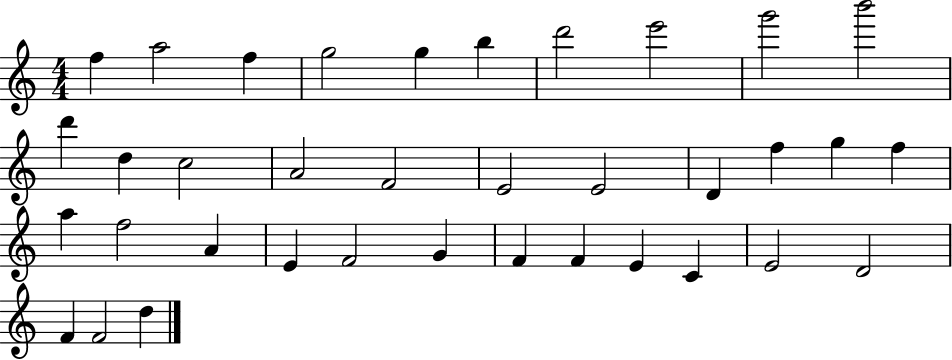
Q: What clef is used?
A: treble